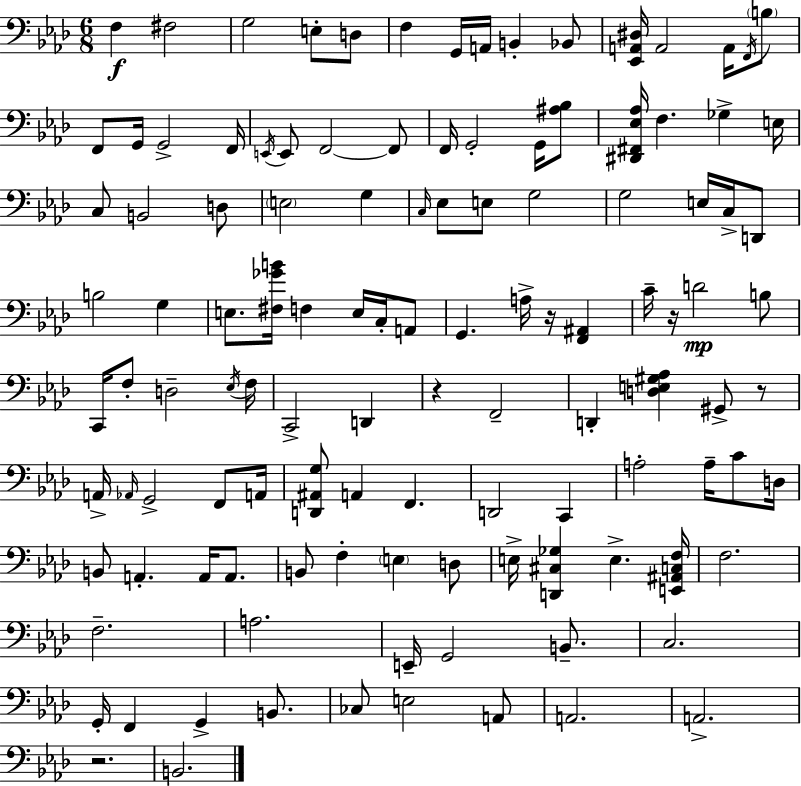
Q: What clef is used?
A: bass